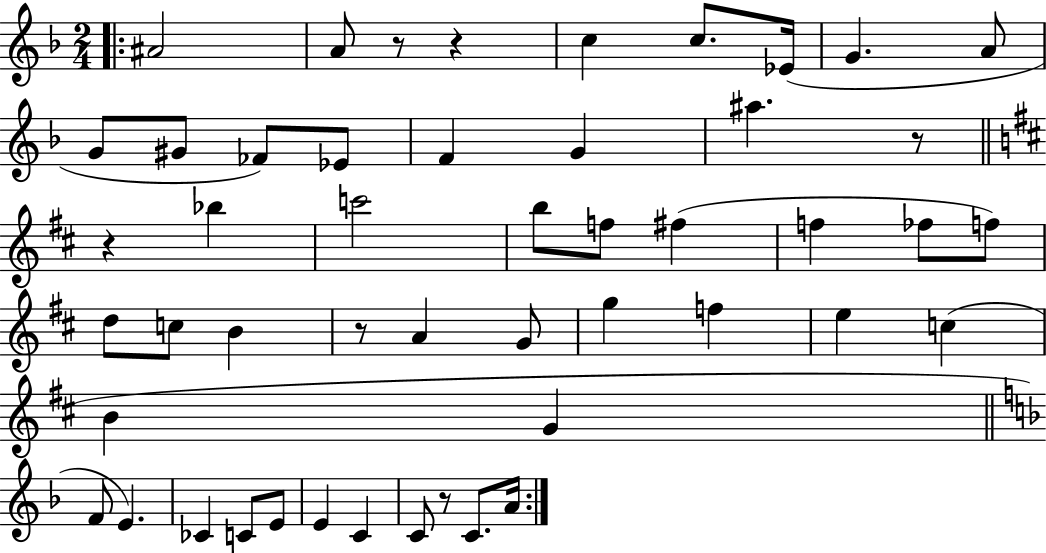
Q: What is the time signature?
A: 2/4